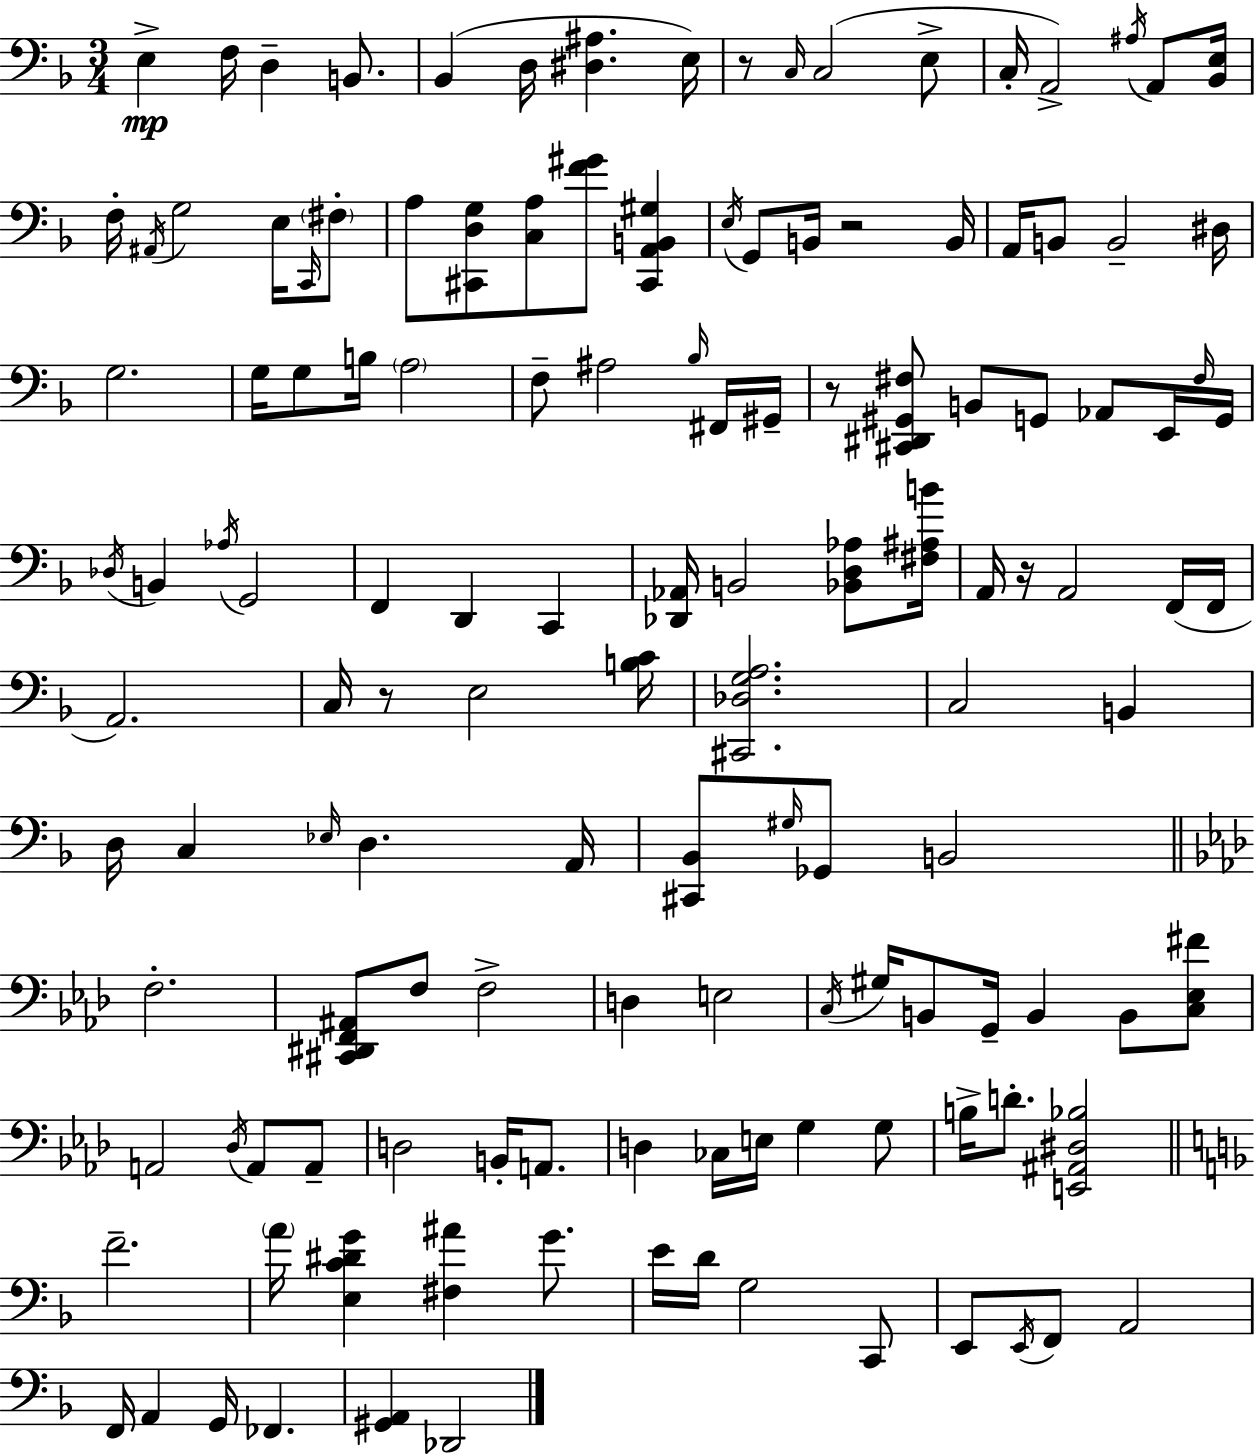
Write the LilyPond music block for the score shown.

{
  \clef bass
  \numericTimeSignature
  \time 3/4
  \key d \minor
  e4->\mp f16 d4-- b,8. | bes,4( d16 <dis ais>4. e16) | r8 \grace { c16 }( c2 e8-> | c16-. a,2->) \acciaccatura { ais16 } a,8 <bes, e>16 | \break f16-. \acciaccatura { ais,16 } g2 e16 \grace { c,16 } \parenthesize fis8-. | a8 <cis, d g>8 <c a>8 <f' gis'>8 <cis, a, b, gis>4 | \acciaccatura { e16 } g,8 b,16 r2 b,16 | a,16 b,8 b,2-- dis16 | \break g2. | g16 g8 b16 \parenthesize a2 | f8-- ais2 \grace { bes16 } fis,16 gis,16-- | r8 <cis, dis, gis, fis>8 b,8 g,8 aes,8 e,16 \grace { fis16 } g,16 | \break \acciaccatura { des16 } b,4 \acciaccatura { aes16 } g,2 | f,4 d,4 c,4 | <des, aes,>16 b,2 <bes, d aes>8 <fis ais b'>16 | a,16 r16 a,2 f,16( f,16 | \break a,2.) | c16 r8 e2 <b c'>16 | <cis, des g a>2. | c2 b,4 | \break d16 c4 \grace { ees16 } d4. a,16 | <cis, bes,>8 \grace { gis16 } ges,8 b,2 | \bar "||" \break \key f \minor f2.-. | <cis, dis, f, ais,>8 f8 f2-> | d4 e2 | \acciaccatura { c16 } gis16 b,8 g,16-- b,4 b,8 <c ees fis'>8 | \break a,2 \acciaccatura { des16 } a,8 a,8-- | d2 b,16-. a,8. | d4 ces16 e16 g4 g8 | b16-> d'8.-. <e, ais, dis bes>2 | \break \bar "||" \break \key f \major f'2.-- | \parenthesize a'16 <e c' dis' g'>4 <fis ais'>4 g'8. | e'16 d'16 g2 c,8 | e,8 \acciaccatura { e,16 } f,8 a,2 | \break f,16 a,4 g,16 fes,4. | <gis, a,>4 des,2 | \bar "|."
}